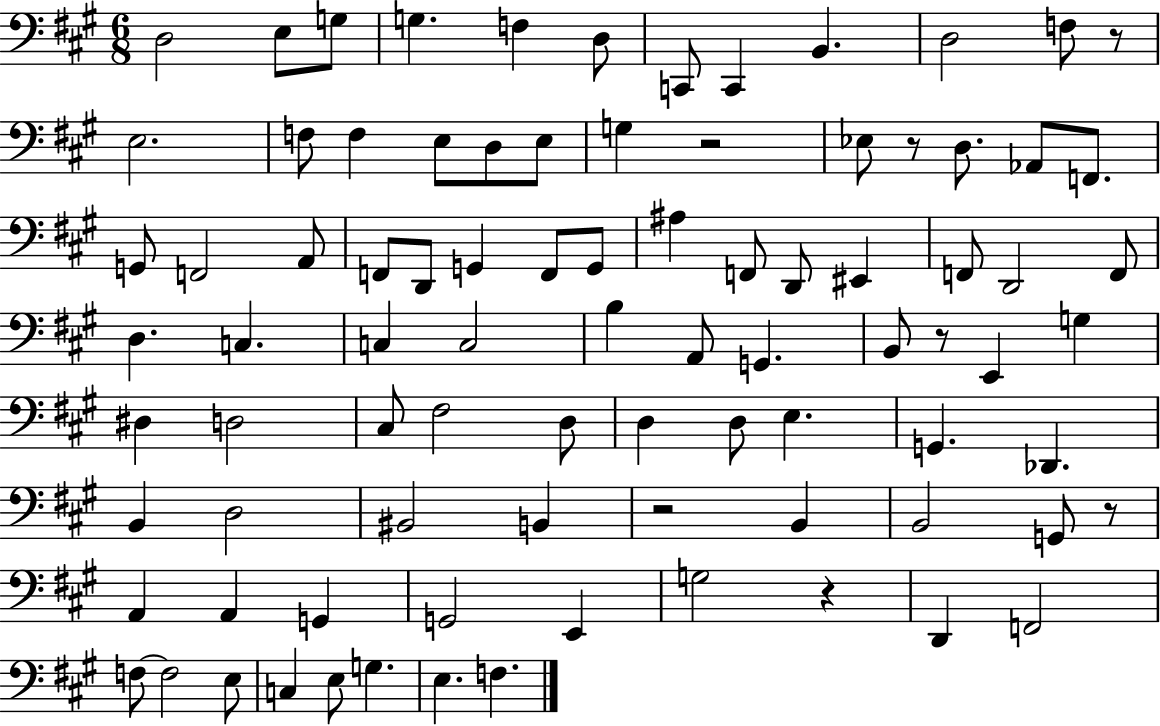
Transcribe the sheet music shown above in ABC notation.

X:1
T:
M:6/8
L:1/8
K:A clef=bass
D,4 E, =G, | =G,3 =F,2 D, | =C,, =C,,2 B,,3 | D,4 =F, z |
E,6 | =F, =F,2 E, D, E, | =G,2 z4 | _E, z D,3/2 _A,, =F,,3/2 |
=G,, =F,,4 A,, | =F,, D,, =G,,2 =F,, =G,, | ^A,2 =F,, D,, ^E,,2 | =F,, D,,4 =F,, |
D,3 =C,3 | =C,2 =C,4 | B,2 A,, =G,,3 | B,, z E,,2 =G,2 |
^D,2 =D,4 | C, F,4 D, | D,2 D, E,3 | =G,,3 _D,,3 |
B,,2 D,4 | ^B,,4 =B,,2 | z4 B,,2 | B,,4 =G,, z |
A,,2 A,,2 =G,,2 | =G,,4 E,,2 | =G,4 z2 | D,,2 =F,,4 |
=F,- =F,4 E, | =C,2 E, =G,3 | E,3 =F,3 |]